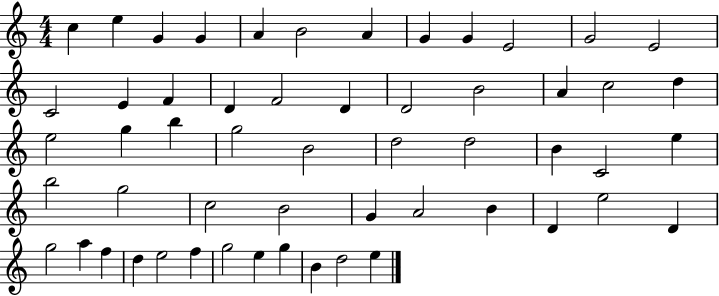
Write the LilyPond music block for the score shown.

{
  \clef treble
  \numericTimeSignature
  \time 4/4
  \key c \major
  c''4 e''4 g'4 g'4 | a'4 b'2 a'4 | g'4 g'4 e'2 | g'2 e'2 | \break c'2 e'4 f'4 | d'4 f'2 d'4 | d'2 b'2 | a'4 c''2 d''4 | \break e''2 g''4 b''4 | g''2 b'2 | d''2 d''2 | b'4 c'2 e''4 | \break b''2 g''2 | c''2 b'2 | g'4 a'2 b'4 | d'4 e''2 d'4 | \break g''2 a''4 f''4 | d''4 e''2 f''4 | g''2 e''4 g''4 | b'4 d''2 e''4 | \break \bar "|."
}